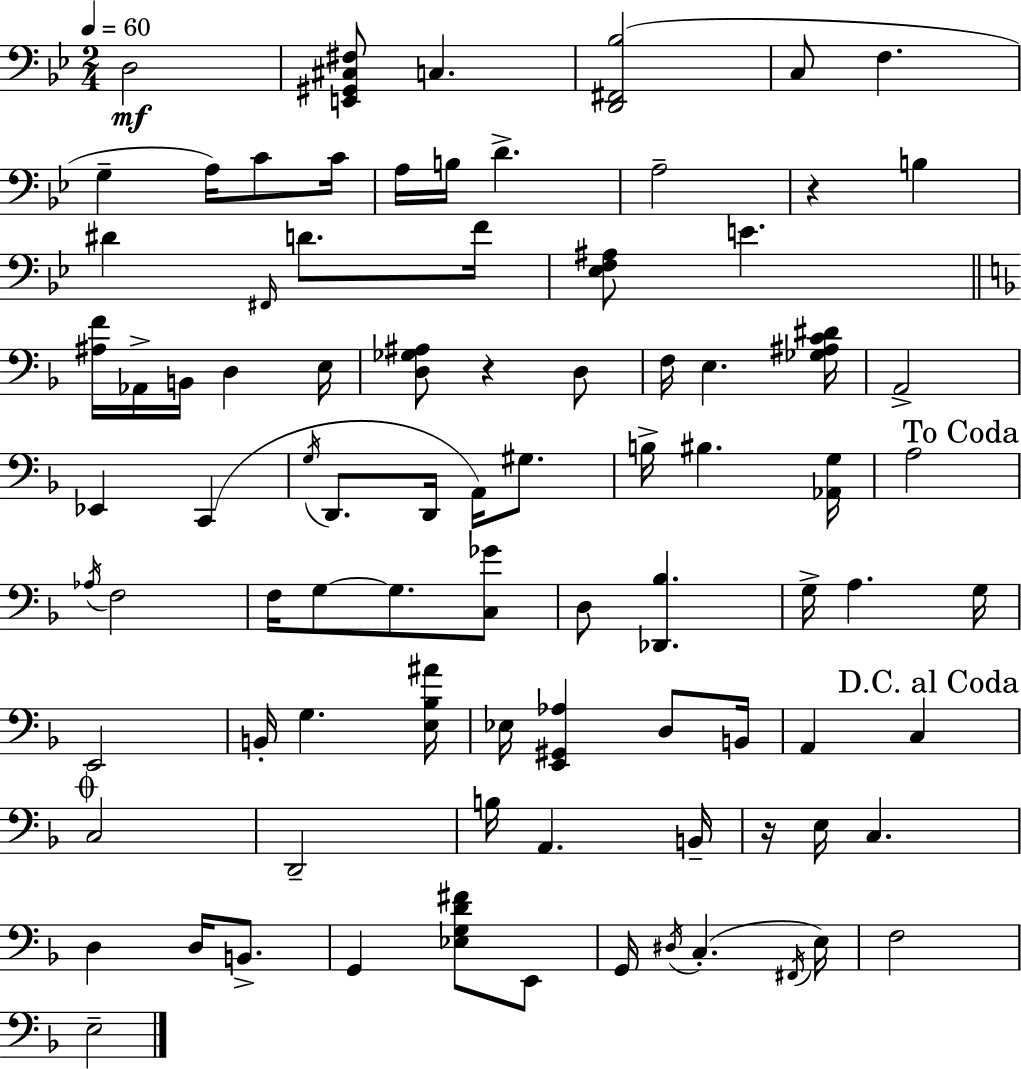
{
  \clef bass
  \numericTimeSignature
  \time 2/4
  \key bes \major
  \tempo 4 = 60
  d2\mf | <e, gis, cis fis>8 c4. | <d, fis, bes>2( | c8 f4. | \break g4-- a16) c'8 c'16 | a16 b16 d'4.-> | a2-- | r4 b4 | \break dis'4 \grace { fis,16 } d'8. f'16 | <ees f ais>8 e'4. | \bar "||" \break \key f \major <ais f'>16 aes,16-> b,16 d4 e16 | <d ges ais>8 r4 d8 | f16 e4. <ges ais c' dis'>16 | a,2-> | \break ees,4 c,4( | \acciaccatura { g16 } d,8. d,16 a,16) gis8. | b16-> bis4. <aes, g>16 | a2 | \break \once \override Score.RehearsalMark.break-visibility = #begin-of-line-invisible \once \override Score.RehearsalMark.self-alignment-X = #RIGHT \mark "To Coda" \acciaccatura { aes16 } f2 | f16 g8~ g8. <c ges'>8 | d8 <des, bes>4. | g16-> a4. g16 | \break e,2 | b,16-. g4. <e bes ais'>16 | ees16 <e, gis, aes>4 d8 b,16 | a,4 c4 | \break \once \override Score.RehearsalMark.break-visibility = #begin-of-line-invisible \once \override Score.RehearsalMark.self-alignment-X = #RIGHT \mark "D.C. al Coda" <>^\markup { \musicglyph "scripts.coda" } c2 | d,2-- | b16 a,4. b,16-- | r16 e16 c4. | \break d4 d16 b,8.-> | g,4 <ees g d' fis'>8 e,8 | g,16 \acciaccatura { dis16 }( c4.-. \acciaccatura { fis,16 } e16) | f2 | \break e2-- | \bar "|."
}